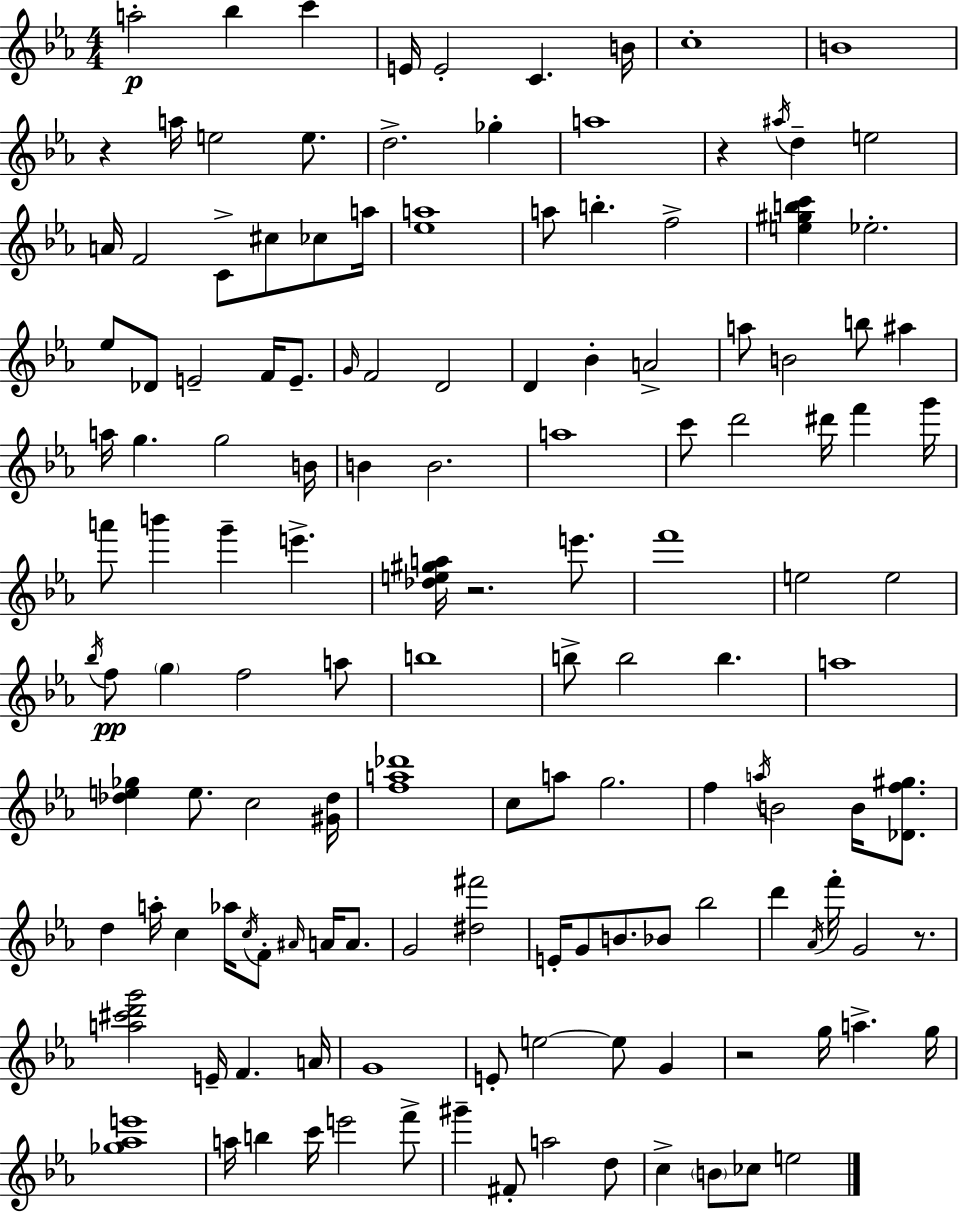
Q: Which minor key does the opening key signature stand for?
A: C minor